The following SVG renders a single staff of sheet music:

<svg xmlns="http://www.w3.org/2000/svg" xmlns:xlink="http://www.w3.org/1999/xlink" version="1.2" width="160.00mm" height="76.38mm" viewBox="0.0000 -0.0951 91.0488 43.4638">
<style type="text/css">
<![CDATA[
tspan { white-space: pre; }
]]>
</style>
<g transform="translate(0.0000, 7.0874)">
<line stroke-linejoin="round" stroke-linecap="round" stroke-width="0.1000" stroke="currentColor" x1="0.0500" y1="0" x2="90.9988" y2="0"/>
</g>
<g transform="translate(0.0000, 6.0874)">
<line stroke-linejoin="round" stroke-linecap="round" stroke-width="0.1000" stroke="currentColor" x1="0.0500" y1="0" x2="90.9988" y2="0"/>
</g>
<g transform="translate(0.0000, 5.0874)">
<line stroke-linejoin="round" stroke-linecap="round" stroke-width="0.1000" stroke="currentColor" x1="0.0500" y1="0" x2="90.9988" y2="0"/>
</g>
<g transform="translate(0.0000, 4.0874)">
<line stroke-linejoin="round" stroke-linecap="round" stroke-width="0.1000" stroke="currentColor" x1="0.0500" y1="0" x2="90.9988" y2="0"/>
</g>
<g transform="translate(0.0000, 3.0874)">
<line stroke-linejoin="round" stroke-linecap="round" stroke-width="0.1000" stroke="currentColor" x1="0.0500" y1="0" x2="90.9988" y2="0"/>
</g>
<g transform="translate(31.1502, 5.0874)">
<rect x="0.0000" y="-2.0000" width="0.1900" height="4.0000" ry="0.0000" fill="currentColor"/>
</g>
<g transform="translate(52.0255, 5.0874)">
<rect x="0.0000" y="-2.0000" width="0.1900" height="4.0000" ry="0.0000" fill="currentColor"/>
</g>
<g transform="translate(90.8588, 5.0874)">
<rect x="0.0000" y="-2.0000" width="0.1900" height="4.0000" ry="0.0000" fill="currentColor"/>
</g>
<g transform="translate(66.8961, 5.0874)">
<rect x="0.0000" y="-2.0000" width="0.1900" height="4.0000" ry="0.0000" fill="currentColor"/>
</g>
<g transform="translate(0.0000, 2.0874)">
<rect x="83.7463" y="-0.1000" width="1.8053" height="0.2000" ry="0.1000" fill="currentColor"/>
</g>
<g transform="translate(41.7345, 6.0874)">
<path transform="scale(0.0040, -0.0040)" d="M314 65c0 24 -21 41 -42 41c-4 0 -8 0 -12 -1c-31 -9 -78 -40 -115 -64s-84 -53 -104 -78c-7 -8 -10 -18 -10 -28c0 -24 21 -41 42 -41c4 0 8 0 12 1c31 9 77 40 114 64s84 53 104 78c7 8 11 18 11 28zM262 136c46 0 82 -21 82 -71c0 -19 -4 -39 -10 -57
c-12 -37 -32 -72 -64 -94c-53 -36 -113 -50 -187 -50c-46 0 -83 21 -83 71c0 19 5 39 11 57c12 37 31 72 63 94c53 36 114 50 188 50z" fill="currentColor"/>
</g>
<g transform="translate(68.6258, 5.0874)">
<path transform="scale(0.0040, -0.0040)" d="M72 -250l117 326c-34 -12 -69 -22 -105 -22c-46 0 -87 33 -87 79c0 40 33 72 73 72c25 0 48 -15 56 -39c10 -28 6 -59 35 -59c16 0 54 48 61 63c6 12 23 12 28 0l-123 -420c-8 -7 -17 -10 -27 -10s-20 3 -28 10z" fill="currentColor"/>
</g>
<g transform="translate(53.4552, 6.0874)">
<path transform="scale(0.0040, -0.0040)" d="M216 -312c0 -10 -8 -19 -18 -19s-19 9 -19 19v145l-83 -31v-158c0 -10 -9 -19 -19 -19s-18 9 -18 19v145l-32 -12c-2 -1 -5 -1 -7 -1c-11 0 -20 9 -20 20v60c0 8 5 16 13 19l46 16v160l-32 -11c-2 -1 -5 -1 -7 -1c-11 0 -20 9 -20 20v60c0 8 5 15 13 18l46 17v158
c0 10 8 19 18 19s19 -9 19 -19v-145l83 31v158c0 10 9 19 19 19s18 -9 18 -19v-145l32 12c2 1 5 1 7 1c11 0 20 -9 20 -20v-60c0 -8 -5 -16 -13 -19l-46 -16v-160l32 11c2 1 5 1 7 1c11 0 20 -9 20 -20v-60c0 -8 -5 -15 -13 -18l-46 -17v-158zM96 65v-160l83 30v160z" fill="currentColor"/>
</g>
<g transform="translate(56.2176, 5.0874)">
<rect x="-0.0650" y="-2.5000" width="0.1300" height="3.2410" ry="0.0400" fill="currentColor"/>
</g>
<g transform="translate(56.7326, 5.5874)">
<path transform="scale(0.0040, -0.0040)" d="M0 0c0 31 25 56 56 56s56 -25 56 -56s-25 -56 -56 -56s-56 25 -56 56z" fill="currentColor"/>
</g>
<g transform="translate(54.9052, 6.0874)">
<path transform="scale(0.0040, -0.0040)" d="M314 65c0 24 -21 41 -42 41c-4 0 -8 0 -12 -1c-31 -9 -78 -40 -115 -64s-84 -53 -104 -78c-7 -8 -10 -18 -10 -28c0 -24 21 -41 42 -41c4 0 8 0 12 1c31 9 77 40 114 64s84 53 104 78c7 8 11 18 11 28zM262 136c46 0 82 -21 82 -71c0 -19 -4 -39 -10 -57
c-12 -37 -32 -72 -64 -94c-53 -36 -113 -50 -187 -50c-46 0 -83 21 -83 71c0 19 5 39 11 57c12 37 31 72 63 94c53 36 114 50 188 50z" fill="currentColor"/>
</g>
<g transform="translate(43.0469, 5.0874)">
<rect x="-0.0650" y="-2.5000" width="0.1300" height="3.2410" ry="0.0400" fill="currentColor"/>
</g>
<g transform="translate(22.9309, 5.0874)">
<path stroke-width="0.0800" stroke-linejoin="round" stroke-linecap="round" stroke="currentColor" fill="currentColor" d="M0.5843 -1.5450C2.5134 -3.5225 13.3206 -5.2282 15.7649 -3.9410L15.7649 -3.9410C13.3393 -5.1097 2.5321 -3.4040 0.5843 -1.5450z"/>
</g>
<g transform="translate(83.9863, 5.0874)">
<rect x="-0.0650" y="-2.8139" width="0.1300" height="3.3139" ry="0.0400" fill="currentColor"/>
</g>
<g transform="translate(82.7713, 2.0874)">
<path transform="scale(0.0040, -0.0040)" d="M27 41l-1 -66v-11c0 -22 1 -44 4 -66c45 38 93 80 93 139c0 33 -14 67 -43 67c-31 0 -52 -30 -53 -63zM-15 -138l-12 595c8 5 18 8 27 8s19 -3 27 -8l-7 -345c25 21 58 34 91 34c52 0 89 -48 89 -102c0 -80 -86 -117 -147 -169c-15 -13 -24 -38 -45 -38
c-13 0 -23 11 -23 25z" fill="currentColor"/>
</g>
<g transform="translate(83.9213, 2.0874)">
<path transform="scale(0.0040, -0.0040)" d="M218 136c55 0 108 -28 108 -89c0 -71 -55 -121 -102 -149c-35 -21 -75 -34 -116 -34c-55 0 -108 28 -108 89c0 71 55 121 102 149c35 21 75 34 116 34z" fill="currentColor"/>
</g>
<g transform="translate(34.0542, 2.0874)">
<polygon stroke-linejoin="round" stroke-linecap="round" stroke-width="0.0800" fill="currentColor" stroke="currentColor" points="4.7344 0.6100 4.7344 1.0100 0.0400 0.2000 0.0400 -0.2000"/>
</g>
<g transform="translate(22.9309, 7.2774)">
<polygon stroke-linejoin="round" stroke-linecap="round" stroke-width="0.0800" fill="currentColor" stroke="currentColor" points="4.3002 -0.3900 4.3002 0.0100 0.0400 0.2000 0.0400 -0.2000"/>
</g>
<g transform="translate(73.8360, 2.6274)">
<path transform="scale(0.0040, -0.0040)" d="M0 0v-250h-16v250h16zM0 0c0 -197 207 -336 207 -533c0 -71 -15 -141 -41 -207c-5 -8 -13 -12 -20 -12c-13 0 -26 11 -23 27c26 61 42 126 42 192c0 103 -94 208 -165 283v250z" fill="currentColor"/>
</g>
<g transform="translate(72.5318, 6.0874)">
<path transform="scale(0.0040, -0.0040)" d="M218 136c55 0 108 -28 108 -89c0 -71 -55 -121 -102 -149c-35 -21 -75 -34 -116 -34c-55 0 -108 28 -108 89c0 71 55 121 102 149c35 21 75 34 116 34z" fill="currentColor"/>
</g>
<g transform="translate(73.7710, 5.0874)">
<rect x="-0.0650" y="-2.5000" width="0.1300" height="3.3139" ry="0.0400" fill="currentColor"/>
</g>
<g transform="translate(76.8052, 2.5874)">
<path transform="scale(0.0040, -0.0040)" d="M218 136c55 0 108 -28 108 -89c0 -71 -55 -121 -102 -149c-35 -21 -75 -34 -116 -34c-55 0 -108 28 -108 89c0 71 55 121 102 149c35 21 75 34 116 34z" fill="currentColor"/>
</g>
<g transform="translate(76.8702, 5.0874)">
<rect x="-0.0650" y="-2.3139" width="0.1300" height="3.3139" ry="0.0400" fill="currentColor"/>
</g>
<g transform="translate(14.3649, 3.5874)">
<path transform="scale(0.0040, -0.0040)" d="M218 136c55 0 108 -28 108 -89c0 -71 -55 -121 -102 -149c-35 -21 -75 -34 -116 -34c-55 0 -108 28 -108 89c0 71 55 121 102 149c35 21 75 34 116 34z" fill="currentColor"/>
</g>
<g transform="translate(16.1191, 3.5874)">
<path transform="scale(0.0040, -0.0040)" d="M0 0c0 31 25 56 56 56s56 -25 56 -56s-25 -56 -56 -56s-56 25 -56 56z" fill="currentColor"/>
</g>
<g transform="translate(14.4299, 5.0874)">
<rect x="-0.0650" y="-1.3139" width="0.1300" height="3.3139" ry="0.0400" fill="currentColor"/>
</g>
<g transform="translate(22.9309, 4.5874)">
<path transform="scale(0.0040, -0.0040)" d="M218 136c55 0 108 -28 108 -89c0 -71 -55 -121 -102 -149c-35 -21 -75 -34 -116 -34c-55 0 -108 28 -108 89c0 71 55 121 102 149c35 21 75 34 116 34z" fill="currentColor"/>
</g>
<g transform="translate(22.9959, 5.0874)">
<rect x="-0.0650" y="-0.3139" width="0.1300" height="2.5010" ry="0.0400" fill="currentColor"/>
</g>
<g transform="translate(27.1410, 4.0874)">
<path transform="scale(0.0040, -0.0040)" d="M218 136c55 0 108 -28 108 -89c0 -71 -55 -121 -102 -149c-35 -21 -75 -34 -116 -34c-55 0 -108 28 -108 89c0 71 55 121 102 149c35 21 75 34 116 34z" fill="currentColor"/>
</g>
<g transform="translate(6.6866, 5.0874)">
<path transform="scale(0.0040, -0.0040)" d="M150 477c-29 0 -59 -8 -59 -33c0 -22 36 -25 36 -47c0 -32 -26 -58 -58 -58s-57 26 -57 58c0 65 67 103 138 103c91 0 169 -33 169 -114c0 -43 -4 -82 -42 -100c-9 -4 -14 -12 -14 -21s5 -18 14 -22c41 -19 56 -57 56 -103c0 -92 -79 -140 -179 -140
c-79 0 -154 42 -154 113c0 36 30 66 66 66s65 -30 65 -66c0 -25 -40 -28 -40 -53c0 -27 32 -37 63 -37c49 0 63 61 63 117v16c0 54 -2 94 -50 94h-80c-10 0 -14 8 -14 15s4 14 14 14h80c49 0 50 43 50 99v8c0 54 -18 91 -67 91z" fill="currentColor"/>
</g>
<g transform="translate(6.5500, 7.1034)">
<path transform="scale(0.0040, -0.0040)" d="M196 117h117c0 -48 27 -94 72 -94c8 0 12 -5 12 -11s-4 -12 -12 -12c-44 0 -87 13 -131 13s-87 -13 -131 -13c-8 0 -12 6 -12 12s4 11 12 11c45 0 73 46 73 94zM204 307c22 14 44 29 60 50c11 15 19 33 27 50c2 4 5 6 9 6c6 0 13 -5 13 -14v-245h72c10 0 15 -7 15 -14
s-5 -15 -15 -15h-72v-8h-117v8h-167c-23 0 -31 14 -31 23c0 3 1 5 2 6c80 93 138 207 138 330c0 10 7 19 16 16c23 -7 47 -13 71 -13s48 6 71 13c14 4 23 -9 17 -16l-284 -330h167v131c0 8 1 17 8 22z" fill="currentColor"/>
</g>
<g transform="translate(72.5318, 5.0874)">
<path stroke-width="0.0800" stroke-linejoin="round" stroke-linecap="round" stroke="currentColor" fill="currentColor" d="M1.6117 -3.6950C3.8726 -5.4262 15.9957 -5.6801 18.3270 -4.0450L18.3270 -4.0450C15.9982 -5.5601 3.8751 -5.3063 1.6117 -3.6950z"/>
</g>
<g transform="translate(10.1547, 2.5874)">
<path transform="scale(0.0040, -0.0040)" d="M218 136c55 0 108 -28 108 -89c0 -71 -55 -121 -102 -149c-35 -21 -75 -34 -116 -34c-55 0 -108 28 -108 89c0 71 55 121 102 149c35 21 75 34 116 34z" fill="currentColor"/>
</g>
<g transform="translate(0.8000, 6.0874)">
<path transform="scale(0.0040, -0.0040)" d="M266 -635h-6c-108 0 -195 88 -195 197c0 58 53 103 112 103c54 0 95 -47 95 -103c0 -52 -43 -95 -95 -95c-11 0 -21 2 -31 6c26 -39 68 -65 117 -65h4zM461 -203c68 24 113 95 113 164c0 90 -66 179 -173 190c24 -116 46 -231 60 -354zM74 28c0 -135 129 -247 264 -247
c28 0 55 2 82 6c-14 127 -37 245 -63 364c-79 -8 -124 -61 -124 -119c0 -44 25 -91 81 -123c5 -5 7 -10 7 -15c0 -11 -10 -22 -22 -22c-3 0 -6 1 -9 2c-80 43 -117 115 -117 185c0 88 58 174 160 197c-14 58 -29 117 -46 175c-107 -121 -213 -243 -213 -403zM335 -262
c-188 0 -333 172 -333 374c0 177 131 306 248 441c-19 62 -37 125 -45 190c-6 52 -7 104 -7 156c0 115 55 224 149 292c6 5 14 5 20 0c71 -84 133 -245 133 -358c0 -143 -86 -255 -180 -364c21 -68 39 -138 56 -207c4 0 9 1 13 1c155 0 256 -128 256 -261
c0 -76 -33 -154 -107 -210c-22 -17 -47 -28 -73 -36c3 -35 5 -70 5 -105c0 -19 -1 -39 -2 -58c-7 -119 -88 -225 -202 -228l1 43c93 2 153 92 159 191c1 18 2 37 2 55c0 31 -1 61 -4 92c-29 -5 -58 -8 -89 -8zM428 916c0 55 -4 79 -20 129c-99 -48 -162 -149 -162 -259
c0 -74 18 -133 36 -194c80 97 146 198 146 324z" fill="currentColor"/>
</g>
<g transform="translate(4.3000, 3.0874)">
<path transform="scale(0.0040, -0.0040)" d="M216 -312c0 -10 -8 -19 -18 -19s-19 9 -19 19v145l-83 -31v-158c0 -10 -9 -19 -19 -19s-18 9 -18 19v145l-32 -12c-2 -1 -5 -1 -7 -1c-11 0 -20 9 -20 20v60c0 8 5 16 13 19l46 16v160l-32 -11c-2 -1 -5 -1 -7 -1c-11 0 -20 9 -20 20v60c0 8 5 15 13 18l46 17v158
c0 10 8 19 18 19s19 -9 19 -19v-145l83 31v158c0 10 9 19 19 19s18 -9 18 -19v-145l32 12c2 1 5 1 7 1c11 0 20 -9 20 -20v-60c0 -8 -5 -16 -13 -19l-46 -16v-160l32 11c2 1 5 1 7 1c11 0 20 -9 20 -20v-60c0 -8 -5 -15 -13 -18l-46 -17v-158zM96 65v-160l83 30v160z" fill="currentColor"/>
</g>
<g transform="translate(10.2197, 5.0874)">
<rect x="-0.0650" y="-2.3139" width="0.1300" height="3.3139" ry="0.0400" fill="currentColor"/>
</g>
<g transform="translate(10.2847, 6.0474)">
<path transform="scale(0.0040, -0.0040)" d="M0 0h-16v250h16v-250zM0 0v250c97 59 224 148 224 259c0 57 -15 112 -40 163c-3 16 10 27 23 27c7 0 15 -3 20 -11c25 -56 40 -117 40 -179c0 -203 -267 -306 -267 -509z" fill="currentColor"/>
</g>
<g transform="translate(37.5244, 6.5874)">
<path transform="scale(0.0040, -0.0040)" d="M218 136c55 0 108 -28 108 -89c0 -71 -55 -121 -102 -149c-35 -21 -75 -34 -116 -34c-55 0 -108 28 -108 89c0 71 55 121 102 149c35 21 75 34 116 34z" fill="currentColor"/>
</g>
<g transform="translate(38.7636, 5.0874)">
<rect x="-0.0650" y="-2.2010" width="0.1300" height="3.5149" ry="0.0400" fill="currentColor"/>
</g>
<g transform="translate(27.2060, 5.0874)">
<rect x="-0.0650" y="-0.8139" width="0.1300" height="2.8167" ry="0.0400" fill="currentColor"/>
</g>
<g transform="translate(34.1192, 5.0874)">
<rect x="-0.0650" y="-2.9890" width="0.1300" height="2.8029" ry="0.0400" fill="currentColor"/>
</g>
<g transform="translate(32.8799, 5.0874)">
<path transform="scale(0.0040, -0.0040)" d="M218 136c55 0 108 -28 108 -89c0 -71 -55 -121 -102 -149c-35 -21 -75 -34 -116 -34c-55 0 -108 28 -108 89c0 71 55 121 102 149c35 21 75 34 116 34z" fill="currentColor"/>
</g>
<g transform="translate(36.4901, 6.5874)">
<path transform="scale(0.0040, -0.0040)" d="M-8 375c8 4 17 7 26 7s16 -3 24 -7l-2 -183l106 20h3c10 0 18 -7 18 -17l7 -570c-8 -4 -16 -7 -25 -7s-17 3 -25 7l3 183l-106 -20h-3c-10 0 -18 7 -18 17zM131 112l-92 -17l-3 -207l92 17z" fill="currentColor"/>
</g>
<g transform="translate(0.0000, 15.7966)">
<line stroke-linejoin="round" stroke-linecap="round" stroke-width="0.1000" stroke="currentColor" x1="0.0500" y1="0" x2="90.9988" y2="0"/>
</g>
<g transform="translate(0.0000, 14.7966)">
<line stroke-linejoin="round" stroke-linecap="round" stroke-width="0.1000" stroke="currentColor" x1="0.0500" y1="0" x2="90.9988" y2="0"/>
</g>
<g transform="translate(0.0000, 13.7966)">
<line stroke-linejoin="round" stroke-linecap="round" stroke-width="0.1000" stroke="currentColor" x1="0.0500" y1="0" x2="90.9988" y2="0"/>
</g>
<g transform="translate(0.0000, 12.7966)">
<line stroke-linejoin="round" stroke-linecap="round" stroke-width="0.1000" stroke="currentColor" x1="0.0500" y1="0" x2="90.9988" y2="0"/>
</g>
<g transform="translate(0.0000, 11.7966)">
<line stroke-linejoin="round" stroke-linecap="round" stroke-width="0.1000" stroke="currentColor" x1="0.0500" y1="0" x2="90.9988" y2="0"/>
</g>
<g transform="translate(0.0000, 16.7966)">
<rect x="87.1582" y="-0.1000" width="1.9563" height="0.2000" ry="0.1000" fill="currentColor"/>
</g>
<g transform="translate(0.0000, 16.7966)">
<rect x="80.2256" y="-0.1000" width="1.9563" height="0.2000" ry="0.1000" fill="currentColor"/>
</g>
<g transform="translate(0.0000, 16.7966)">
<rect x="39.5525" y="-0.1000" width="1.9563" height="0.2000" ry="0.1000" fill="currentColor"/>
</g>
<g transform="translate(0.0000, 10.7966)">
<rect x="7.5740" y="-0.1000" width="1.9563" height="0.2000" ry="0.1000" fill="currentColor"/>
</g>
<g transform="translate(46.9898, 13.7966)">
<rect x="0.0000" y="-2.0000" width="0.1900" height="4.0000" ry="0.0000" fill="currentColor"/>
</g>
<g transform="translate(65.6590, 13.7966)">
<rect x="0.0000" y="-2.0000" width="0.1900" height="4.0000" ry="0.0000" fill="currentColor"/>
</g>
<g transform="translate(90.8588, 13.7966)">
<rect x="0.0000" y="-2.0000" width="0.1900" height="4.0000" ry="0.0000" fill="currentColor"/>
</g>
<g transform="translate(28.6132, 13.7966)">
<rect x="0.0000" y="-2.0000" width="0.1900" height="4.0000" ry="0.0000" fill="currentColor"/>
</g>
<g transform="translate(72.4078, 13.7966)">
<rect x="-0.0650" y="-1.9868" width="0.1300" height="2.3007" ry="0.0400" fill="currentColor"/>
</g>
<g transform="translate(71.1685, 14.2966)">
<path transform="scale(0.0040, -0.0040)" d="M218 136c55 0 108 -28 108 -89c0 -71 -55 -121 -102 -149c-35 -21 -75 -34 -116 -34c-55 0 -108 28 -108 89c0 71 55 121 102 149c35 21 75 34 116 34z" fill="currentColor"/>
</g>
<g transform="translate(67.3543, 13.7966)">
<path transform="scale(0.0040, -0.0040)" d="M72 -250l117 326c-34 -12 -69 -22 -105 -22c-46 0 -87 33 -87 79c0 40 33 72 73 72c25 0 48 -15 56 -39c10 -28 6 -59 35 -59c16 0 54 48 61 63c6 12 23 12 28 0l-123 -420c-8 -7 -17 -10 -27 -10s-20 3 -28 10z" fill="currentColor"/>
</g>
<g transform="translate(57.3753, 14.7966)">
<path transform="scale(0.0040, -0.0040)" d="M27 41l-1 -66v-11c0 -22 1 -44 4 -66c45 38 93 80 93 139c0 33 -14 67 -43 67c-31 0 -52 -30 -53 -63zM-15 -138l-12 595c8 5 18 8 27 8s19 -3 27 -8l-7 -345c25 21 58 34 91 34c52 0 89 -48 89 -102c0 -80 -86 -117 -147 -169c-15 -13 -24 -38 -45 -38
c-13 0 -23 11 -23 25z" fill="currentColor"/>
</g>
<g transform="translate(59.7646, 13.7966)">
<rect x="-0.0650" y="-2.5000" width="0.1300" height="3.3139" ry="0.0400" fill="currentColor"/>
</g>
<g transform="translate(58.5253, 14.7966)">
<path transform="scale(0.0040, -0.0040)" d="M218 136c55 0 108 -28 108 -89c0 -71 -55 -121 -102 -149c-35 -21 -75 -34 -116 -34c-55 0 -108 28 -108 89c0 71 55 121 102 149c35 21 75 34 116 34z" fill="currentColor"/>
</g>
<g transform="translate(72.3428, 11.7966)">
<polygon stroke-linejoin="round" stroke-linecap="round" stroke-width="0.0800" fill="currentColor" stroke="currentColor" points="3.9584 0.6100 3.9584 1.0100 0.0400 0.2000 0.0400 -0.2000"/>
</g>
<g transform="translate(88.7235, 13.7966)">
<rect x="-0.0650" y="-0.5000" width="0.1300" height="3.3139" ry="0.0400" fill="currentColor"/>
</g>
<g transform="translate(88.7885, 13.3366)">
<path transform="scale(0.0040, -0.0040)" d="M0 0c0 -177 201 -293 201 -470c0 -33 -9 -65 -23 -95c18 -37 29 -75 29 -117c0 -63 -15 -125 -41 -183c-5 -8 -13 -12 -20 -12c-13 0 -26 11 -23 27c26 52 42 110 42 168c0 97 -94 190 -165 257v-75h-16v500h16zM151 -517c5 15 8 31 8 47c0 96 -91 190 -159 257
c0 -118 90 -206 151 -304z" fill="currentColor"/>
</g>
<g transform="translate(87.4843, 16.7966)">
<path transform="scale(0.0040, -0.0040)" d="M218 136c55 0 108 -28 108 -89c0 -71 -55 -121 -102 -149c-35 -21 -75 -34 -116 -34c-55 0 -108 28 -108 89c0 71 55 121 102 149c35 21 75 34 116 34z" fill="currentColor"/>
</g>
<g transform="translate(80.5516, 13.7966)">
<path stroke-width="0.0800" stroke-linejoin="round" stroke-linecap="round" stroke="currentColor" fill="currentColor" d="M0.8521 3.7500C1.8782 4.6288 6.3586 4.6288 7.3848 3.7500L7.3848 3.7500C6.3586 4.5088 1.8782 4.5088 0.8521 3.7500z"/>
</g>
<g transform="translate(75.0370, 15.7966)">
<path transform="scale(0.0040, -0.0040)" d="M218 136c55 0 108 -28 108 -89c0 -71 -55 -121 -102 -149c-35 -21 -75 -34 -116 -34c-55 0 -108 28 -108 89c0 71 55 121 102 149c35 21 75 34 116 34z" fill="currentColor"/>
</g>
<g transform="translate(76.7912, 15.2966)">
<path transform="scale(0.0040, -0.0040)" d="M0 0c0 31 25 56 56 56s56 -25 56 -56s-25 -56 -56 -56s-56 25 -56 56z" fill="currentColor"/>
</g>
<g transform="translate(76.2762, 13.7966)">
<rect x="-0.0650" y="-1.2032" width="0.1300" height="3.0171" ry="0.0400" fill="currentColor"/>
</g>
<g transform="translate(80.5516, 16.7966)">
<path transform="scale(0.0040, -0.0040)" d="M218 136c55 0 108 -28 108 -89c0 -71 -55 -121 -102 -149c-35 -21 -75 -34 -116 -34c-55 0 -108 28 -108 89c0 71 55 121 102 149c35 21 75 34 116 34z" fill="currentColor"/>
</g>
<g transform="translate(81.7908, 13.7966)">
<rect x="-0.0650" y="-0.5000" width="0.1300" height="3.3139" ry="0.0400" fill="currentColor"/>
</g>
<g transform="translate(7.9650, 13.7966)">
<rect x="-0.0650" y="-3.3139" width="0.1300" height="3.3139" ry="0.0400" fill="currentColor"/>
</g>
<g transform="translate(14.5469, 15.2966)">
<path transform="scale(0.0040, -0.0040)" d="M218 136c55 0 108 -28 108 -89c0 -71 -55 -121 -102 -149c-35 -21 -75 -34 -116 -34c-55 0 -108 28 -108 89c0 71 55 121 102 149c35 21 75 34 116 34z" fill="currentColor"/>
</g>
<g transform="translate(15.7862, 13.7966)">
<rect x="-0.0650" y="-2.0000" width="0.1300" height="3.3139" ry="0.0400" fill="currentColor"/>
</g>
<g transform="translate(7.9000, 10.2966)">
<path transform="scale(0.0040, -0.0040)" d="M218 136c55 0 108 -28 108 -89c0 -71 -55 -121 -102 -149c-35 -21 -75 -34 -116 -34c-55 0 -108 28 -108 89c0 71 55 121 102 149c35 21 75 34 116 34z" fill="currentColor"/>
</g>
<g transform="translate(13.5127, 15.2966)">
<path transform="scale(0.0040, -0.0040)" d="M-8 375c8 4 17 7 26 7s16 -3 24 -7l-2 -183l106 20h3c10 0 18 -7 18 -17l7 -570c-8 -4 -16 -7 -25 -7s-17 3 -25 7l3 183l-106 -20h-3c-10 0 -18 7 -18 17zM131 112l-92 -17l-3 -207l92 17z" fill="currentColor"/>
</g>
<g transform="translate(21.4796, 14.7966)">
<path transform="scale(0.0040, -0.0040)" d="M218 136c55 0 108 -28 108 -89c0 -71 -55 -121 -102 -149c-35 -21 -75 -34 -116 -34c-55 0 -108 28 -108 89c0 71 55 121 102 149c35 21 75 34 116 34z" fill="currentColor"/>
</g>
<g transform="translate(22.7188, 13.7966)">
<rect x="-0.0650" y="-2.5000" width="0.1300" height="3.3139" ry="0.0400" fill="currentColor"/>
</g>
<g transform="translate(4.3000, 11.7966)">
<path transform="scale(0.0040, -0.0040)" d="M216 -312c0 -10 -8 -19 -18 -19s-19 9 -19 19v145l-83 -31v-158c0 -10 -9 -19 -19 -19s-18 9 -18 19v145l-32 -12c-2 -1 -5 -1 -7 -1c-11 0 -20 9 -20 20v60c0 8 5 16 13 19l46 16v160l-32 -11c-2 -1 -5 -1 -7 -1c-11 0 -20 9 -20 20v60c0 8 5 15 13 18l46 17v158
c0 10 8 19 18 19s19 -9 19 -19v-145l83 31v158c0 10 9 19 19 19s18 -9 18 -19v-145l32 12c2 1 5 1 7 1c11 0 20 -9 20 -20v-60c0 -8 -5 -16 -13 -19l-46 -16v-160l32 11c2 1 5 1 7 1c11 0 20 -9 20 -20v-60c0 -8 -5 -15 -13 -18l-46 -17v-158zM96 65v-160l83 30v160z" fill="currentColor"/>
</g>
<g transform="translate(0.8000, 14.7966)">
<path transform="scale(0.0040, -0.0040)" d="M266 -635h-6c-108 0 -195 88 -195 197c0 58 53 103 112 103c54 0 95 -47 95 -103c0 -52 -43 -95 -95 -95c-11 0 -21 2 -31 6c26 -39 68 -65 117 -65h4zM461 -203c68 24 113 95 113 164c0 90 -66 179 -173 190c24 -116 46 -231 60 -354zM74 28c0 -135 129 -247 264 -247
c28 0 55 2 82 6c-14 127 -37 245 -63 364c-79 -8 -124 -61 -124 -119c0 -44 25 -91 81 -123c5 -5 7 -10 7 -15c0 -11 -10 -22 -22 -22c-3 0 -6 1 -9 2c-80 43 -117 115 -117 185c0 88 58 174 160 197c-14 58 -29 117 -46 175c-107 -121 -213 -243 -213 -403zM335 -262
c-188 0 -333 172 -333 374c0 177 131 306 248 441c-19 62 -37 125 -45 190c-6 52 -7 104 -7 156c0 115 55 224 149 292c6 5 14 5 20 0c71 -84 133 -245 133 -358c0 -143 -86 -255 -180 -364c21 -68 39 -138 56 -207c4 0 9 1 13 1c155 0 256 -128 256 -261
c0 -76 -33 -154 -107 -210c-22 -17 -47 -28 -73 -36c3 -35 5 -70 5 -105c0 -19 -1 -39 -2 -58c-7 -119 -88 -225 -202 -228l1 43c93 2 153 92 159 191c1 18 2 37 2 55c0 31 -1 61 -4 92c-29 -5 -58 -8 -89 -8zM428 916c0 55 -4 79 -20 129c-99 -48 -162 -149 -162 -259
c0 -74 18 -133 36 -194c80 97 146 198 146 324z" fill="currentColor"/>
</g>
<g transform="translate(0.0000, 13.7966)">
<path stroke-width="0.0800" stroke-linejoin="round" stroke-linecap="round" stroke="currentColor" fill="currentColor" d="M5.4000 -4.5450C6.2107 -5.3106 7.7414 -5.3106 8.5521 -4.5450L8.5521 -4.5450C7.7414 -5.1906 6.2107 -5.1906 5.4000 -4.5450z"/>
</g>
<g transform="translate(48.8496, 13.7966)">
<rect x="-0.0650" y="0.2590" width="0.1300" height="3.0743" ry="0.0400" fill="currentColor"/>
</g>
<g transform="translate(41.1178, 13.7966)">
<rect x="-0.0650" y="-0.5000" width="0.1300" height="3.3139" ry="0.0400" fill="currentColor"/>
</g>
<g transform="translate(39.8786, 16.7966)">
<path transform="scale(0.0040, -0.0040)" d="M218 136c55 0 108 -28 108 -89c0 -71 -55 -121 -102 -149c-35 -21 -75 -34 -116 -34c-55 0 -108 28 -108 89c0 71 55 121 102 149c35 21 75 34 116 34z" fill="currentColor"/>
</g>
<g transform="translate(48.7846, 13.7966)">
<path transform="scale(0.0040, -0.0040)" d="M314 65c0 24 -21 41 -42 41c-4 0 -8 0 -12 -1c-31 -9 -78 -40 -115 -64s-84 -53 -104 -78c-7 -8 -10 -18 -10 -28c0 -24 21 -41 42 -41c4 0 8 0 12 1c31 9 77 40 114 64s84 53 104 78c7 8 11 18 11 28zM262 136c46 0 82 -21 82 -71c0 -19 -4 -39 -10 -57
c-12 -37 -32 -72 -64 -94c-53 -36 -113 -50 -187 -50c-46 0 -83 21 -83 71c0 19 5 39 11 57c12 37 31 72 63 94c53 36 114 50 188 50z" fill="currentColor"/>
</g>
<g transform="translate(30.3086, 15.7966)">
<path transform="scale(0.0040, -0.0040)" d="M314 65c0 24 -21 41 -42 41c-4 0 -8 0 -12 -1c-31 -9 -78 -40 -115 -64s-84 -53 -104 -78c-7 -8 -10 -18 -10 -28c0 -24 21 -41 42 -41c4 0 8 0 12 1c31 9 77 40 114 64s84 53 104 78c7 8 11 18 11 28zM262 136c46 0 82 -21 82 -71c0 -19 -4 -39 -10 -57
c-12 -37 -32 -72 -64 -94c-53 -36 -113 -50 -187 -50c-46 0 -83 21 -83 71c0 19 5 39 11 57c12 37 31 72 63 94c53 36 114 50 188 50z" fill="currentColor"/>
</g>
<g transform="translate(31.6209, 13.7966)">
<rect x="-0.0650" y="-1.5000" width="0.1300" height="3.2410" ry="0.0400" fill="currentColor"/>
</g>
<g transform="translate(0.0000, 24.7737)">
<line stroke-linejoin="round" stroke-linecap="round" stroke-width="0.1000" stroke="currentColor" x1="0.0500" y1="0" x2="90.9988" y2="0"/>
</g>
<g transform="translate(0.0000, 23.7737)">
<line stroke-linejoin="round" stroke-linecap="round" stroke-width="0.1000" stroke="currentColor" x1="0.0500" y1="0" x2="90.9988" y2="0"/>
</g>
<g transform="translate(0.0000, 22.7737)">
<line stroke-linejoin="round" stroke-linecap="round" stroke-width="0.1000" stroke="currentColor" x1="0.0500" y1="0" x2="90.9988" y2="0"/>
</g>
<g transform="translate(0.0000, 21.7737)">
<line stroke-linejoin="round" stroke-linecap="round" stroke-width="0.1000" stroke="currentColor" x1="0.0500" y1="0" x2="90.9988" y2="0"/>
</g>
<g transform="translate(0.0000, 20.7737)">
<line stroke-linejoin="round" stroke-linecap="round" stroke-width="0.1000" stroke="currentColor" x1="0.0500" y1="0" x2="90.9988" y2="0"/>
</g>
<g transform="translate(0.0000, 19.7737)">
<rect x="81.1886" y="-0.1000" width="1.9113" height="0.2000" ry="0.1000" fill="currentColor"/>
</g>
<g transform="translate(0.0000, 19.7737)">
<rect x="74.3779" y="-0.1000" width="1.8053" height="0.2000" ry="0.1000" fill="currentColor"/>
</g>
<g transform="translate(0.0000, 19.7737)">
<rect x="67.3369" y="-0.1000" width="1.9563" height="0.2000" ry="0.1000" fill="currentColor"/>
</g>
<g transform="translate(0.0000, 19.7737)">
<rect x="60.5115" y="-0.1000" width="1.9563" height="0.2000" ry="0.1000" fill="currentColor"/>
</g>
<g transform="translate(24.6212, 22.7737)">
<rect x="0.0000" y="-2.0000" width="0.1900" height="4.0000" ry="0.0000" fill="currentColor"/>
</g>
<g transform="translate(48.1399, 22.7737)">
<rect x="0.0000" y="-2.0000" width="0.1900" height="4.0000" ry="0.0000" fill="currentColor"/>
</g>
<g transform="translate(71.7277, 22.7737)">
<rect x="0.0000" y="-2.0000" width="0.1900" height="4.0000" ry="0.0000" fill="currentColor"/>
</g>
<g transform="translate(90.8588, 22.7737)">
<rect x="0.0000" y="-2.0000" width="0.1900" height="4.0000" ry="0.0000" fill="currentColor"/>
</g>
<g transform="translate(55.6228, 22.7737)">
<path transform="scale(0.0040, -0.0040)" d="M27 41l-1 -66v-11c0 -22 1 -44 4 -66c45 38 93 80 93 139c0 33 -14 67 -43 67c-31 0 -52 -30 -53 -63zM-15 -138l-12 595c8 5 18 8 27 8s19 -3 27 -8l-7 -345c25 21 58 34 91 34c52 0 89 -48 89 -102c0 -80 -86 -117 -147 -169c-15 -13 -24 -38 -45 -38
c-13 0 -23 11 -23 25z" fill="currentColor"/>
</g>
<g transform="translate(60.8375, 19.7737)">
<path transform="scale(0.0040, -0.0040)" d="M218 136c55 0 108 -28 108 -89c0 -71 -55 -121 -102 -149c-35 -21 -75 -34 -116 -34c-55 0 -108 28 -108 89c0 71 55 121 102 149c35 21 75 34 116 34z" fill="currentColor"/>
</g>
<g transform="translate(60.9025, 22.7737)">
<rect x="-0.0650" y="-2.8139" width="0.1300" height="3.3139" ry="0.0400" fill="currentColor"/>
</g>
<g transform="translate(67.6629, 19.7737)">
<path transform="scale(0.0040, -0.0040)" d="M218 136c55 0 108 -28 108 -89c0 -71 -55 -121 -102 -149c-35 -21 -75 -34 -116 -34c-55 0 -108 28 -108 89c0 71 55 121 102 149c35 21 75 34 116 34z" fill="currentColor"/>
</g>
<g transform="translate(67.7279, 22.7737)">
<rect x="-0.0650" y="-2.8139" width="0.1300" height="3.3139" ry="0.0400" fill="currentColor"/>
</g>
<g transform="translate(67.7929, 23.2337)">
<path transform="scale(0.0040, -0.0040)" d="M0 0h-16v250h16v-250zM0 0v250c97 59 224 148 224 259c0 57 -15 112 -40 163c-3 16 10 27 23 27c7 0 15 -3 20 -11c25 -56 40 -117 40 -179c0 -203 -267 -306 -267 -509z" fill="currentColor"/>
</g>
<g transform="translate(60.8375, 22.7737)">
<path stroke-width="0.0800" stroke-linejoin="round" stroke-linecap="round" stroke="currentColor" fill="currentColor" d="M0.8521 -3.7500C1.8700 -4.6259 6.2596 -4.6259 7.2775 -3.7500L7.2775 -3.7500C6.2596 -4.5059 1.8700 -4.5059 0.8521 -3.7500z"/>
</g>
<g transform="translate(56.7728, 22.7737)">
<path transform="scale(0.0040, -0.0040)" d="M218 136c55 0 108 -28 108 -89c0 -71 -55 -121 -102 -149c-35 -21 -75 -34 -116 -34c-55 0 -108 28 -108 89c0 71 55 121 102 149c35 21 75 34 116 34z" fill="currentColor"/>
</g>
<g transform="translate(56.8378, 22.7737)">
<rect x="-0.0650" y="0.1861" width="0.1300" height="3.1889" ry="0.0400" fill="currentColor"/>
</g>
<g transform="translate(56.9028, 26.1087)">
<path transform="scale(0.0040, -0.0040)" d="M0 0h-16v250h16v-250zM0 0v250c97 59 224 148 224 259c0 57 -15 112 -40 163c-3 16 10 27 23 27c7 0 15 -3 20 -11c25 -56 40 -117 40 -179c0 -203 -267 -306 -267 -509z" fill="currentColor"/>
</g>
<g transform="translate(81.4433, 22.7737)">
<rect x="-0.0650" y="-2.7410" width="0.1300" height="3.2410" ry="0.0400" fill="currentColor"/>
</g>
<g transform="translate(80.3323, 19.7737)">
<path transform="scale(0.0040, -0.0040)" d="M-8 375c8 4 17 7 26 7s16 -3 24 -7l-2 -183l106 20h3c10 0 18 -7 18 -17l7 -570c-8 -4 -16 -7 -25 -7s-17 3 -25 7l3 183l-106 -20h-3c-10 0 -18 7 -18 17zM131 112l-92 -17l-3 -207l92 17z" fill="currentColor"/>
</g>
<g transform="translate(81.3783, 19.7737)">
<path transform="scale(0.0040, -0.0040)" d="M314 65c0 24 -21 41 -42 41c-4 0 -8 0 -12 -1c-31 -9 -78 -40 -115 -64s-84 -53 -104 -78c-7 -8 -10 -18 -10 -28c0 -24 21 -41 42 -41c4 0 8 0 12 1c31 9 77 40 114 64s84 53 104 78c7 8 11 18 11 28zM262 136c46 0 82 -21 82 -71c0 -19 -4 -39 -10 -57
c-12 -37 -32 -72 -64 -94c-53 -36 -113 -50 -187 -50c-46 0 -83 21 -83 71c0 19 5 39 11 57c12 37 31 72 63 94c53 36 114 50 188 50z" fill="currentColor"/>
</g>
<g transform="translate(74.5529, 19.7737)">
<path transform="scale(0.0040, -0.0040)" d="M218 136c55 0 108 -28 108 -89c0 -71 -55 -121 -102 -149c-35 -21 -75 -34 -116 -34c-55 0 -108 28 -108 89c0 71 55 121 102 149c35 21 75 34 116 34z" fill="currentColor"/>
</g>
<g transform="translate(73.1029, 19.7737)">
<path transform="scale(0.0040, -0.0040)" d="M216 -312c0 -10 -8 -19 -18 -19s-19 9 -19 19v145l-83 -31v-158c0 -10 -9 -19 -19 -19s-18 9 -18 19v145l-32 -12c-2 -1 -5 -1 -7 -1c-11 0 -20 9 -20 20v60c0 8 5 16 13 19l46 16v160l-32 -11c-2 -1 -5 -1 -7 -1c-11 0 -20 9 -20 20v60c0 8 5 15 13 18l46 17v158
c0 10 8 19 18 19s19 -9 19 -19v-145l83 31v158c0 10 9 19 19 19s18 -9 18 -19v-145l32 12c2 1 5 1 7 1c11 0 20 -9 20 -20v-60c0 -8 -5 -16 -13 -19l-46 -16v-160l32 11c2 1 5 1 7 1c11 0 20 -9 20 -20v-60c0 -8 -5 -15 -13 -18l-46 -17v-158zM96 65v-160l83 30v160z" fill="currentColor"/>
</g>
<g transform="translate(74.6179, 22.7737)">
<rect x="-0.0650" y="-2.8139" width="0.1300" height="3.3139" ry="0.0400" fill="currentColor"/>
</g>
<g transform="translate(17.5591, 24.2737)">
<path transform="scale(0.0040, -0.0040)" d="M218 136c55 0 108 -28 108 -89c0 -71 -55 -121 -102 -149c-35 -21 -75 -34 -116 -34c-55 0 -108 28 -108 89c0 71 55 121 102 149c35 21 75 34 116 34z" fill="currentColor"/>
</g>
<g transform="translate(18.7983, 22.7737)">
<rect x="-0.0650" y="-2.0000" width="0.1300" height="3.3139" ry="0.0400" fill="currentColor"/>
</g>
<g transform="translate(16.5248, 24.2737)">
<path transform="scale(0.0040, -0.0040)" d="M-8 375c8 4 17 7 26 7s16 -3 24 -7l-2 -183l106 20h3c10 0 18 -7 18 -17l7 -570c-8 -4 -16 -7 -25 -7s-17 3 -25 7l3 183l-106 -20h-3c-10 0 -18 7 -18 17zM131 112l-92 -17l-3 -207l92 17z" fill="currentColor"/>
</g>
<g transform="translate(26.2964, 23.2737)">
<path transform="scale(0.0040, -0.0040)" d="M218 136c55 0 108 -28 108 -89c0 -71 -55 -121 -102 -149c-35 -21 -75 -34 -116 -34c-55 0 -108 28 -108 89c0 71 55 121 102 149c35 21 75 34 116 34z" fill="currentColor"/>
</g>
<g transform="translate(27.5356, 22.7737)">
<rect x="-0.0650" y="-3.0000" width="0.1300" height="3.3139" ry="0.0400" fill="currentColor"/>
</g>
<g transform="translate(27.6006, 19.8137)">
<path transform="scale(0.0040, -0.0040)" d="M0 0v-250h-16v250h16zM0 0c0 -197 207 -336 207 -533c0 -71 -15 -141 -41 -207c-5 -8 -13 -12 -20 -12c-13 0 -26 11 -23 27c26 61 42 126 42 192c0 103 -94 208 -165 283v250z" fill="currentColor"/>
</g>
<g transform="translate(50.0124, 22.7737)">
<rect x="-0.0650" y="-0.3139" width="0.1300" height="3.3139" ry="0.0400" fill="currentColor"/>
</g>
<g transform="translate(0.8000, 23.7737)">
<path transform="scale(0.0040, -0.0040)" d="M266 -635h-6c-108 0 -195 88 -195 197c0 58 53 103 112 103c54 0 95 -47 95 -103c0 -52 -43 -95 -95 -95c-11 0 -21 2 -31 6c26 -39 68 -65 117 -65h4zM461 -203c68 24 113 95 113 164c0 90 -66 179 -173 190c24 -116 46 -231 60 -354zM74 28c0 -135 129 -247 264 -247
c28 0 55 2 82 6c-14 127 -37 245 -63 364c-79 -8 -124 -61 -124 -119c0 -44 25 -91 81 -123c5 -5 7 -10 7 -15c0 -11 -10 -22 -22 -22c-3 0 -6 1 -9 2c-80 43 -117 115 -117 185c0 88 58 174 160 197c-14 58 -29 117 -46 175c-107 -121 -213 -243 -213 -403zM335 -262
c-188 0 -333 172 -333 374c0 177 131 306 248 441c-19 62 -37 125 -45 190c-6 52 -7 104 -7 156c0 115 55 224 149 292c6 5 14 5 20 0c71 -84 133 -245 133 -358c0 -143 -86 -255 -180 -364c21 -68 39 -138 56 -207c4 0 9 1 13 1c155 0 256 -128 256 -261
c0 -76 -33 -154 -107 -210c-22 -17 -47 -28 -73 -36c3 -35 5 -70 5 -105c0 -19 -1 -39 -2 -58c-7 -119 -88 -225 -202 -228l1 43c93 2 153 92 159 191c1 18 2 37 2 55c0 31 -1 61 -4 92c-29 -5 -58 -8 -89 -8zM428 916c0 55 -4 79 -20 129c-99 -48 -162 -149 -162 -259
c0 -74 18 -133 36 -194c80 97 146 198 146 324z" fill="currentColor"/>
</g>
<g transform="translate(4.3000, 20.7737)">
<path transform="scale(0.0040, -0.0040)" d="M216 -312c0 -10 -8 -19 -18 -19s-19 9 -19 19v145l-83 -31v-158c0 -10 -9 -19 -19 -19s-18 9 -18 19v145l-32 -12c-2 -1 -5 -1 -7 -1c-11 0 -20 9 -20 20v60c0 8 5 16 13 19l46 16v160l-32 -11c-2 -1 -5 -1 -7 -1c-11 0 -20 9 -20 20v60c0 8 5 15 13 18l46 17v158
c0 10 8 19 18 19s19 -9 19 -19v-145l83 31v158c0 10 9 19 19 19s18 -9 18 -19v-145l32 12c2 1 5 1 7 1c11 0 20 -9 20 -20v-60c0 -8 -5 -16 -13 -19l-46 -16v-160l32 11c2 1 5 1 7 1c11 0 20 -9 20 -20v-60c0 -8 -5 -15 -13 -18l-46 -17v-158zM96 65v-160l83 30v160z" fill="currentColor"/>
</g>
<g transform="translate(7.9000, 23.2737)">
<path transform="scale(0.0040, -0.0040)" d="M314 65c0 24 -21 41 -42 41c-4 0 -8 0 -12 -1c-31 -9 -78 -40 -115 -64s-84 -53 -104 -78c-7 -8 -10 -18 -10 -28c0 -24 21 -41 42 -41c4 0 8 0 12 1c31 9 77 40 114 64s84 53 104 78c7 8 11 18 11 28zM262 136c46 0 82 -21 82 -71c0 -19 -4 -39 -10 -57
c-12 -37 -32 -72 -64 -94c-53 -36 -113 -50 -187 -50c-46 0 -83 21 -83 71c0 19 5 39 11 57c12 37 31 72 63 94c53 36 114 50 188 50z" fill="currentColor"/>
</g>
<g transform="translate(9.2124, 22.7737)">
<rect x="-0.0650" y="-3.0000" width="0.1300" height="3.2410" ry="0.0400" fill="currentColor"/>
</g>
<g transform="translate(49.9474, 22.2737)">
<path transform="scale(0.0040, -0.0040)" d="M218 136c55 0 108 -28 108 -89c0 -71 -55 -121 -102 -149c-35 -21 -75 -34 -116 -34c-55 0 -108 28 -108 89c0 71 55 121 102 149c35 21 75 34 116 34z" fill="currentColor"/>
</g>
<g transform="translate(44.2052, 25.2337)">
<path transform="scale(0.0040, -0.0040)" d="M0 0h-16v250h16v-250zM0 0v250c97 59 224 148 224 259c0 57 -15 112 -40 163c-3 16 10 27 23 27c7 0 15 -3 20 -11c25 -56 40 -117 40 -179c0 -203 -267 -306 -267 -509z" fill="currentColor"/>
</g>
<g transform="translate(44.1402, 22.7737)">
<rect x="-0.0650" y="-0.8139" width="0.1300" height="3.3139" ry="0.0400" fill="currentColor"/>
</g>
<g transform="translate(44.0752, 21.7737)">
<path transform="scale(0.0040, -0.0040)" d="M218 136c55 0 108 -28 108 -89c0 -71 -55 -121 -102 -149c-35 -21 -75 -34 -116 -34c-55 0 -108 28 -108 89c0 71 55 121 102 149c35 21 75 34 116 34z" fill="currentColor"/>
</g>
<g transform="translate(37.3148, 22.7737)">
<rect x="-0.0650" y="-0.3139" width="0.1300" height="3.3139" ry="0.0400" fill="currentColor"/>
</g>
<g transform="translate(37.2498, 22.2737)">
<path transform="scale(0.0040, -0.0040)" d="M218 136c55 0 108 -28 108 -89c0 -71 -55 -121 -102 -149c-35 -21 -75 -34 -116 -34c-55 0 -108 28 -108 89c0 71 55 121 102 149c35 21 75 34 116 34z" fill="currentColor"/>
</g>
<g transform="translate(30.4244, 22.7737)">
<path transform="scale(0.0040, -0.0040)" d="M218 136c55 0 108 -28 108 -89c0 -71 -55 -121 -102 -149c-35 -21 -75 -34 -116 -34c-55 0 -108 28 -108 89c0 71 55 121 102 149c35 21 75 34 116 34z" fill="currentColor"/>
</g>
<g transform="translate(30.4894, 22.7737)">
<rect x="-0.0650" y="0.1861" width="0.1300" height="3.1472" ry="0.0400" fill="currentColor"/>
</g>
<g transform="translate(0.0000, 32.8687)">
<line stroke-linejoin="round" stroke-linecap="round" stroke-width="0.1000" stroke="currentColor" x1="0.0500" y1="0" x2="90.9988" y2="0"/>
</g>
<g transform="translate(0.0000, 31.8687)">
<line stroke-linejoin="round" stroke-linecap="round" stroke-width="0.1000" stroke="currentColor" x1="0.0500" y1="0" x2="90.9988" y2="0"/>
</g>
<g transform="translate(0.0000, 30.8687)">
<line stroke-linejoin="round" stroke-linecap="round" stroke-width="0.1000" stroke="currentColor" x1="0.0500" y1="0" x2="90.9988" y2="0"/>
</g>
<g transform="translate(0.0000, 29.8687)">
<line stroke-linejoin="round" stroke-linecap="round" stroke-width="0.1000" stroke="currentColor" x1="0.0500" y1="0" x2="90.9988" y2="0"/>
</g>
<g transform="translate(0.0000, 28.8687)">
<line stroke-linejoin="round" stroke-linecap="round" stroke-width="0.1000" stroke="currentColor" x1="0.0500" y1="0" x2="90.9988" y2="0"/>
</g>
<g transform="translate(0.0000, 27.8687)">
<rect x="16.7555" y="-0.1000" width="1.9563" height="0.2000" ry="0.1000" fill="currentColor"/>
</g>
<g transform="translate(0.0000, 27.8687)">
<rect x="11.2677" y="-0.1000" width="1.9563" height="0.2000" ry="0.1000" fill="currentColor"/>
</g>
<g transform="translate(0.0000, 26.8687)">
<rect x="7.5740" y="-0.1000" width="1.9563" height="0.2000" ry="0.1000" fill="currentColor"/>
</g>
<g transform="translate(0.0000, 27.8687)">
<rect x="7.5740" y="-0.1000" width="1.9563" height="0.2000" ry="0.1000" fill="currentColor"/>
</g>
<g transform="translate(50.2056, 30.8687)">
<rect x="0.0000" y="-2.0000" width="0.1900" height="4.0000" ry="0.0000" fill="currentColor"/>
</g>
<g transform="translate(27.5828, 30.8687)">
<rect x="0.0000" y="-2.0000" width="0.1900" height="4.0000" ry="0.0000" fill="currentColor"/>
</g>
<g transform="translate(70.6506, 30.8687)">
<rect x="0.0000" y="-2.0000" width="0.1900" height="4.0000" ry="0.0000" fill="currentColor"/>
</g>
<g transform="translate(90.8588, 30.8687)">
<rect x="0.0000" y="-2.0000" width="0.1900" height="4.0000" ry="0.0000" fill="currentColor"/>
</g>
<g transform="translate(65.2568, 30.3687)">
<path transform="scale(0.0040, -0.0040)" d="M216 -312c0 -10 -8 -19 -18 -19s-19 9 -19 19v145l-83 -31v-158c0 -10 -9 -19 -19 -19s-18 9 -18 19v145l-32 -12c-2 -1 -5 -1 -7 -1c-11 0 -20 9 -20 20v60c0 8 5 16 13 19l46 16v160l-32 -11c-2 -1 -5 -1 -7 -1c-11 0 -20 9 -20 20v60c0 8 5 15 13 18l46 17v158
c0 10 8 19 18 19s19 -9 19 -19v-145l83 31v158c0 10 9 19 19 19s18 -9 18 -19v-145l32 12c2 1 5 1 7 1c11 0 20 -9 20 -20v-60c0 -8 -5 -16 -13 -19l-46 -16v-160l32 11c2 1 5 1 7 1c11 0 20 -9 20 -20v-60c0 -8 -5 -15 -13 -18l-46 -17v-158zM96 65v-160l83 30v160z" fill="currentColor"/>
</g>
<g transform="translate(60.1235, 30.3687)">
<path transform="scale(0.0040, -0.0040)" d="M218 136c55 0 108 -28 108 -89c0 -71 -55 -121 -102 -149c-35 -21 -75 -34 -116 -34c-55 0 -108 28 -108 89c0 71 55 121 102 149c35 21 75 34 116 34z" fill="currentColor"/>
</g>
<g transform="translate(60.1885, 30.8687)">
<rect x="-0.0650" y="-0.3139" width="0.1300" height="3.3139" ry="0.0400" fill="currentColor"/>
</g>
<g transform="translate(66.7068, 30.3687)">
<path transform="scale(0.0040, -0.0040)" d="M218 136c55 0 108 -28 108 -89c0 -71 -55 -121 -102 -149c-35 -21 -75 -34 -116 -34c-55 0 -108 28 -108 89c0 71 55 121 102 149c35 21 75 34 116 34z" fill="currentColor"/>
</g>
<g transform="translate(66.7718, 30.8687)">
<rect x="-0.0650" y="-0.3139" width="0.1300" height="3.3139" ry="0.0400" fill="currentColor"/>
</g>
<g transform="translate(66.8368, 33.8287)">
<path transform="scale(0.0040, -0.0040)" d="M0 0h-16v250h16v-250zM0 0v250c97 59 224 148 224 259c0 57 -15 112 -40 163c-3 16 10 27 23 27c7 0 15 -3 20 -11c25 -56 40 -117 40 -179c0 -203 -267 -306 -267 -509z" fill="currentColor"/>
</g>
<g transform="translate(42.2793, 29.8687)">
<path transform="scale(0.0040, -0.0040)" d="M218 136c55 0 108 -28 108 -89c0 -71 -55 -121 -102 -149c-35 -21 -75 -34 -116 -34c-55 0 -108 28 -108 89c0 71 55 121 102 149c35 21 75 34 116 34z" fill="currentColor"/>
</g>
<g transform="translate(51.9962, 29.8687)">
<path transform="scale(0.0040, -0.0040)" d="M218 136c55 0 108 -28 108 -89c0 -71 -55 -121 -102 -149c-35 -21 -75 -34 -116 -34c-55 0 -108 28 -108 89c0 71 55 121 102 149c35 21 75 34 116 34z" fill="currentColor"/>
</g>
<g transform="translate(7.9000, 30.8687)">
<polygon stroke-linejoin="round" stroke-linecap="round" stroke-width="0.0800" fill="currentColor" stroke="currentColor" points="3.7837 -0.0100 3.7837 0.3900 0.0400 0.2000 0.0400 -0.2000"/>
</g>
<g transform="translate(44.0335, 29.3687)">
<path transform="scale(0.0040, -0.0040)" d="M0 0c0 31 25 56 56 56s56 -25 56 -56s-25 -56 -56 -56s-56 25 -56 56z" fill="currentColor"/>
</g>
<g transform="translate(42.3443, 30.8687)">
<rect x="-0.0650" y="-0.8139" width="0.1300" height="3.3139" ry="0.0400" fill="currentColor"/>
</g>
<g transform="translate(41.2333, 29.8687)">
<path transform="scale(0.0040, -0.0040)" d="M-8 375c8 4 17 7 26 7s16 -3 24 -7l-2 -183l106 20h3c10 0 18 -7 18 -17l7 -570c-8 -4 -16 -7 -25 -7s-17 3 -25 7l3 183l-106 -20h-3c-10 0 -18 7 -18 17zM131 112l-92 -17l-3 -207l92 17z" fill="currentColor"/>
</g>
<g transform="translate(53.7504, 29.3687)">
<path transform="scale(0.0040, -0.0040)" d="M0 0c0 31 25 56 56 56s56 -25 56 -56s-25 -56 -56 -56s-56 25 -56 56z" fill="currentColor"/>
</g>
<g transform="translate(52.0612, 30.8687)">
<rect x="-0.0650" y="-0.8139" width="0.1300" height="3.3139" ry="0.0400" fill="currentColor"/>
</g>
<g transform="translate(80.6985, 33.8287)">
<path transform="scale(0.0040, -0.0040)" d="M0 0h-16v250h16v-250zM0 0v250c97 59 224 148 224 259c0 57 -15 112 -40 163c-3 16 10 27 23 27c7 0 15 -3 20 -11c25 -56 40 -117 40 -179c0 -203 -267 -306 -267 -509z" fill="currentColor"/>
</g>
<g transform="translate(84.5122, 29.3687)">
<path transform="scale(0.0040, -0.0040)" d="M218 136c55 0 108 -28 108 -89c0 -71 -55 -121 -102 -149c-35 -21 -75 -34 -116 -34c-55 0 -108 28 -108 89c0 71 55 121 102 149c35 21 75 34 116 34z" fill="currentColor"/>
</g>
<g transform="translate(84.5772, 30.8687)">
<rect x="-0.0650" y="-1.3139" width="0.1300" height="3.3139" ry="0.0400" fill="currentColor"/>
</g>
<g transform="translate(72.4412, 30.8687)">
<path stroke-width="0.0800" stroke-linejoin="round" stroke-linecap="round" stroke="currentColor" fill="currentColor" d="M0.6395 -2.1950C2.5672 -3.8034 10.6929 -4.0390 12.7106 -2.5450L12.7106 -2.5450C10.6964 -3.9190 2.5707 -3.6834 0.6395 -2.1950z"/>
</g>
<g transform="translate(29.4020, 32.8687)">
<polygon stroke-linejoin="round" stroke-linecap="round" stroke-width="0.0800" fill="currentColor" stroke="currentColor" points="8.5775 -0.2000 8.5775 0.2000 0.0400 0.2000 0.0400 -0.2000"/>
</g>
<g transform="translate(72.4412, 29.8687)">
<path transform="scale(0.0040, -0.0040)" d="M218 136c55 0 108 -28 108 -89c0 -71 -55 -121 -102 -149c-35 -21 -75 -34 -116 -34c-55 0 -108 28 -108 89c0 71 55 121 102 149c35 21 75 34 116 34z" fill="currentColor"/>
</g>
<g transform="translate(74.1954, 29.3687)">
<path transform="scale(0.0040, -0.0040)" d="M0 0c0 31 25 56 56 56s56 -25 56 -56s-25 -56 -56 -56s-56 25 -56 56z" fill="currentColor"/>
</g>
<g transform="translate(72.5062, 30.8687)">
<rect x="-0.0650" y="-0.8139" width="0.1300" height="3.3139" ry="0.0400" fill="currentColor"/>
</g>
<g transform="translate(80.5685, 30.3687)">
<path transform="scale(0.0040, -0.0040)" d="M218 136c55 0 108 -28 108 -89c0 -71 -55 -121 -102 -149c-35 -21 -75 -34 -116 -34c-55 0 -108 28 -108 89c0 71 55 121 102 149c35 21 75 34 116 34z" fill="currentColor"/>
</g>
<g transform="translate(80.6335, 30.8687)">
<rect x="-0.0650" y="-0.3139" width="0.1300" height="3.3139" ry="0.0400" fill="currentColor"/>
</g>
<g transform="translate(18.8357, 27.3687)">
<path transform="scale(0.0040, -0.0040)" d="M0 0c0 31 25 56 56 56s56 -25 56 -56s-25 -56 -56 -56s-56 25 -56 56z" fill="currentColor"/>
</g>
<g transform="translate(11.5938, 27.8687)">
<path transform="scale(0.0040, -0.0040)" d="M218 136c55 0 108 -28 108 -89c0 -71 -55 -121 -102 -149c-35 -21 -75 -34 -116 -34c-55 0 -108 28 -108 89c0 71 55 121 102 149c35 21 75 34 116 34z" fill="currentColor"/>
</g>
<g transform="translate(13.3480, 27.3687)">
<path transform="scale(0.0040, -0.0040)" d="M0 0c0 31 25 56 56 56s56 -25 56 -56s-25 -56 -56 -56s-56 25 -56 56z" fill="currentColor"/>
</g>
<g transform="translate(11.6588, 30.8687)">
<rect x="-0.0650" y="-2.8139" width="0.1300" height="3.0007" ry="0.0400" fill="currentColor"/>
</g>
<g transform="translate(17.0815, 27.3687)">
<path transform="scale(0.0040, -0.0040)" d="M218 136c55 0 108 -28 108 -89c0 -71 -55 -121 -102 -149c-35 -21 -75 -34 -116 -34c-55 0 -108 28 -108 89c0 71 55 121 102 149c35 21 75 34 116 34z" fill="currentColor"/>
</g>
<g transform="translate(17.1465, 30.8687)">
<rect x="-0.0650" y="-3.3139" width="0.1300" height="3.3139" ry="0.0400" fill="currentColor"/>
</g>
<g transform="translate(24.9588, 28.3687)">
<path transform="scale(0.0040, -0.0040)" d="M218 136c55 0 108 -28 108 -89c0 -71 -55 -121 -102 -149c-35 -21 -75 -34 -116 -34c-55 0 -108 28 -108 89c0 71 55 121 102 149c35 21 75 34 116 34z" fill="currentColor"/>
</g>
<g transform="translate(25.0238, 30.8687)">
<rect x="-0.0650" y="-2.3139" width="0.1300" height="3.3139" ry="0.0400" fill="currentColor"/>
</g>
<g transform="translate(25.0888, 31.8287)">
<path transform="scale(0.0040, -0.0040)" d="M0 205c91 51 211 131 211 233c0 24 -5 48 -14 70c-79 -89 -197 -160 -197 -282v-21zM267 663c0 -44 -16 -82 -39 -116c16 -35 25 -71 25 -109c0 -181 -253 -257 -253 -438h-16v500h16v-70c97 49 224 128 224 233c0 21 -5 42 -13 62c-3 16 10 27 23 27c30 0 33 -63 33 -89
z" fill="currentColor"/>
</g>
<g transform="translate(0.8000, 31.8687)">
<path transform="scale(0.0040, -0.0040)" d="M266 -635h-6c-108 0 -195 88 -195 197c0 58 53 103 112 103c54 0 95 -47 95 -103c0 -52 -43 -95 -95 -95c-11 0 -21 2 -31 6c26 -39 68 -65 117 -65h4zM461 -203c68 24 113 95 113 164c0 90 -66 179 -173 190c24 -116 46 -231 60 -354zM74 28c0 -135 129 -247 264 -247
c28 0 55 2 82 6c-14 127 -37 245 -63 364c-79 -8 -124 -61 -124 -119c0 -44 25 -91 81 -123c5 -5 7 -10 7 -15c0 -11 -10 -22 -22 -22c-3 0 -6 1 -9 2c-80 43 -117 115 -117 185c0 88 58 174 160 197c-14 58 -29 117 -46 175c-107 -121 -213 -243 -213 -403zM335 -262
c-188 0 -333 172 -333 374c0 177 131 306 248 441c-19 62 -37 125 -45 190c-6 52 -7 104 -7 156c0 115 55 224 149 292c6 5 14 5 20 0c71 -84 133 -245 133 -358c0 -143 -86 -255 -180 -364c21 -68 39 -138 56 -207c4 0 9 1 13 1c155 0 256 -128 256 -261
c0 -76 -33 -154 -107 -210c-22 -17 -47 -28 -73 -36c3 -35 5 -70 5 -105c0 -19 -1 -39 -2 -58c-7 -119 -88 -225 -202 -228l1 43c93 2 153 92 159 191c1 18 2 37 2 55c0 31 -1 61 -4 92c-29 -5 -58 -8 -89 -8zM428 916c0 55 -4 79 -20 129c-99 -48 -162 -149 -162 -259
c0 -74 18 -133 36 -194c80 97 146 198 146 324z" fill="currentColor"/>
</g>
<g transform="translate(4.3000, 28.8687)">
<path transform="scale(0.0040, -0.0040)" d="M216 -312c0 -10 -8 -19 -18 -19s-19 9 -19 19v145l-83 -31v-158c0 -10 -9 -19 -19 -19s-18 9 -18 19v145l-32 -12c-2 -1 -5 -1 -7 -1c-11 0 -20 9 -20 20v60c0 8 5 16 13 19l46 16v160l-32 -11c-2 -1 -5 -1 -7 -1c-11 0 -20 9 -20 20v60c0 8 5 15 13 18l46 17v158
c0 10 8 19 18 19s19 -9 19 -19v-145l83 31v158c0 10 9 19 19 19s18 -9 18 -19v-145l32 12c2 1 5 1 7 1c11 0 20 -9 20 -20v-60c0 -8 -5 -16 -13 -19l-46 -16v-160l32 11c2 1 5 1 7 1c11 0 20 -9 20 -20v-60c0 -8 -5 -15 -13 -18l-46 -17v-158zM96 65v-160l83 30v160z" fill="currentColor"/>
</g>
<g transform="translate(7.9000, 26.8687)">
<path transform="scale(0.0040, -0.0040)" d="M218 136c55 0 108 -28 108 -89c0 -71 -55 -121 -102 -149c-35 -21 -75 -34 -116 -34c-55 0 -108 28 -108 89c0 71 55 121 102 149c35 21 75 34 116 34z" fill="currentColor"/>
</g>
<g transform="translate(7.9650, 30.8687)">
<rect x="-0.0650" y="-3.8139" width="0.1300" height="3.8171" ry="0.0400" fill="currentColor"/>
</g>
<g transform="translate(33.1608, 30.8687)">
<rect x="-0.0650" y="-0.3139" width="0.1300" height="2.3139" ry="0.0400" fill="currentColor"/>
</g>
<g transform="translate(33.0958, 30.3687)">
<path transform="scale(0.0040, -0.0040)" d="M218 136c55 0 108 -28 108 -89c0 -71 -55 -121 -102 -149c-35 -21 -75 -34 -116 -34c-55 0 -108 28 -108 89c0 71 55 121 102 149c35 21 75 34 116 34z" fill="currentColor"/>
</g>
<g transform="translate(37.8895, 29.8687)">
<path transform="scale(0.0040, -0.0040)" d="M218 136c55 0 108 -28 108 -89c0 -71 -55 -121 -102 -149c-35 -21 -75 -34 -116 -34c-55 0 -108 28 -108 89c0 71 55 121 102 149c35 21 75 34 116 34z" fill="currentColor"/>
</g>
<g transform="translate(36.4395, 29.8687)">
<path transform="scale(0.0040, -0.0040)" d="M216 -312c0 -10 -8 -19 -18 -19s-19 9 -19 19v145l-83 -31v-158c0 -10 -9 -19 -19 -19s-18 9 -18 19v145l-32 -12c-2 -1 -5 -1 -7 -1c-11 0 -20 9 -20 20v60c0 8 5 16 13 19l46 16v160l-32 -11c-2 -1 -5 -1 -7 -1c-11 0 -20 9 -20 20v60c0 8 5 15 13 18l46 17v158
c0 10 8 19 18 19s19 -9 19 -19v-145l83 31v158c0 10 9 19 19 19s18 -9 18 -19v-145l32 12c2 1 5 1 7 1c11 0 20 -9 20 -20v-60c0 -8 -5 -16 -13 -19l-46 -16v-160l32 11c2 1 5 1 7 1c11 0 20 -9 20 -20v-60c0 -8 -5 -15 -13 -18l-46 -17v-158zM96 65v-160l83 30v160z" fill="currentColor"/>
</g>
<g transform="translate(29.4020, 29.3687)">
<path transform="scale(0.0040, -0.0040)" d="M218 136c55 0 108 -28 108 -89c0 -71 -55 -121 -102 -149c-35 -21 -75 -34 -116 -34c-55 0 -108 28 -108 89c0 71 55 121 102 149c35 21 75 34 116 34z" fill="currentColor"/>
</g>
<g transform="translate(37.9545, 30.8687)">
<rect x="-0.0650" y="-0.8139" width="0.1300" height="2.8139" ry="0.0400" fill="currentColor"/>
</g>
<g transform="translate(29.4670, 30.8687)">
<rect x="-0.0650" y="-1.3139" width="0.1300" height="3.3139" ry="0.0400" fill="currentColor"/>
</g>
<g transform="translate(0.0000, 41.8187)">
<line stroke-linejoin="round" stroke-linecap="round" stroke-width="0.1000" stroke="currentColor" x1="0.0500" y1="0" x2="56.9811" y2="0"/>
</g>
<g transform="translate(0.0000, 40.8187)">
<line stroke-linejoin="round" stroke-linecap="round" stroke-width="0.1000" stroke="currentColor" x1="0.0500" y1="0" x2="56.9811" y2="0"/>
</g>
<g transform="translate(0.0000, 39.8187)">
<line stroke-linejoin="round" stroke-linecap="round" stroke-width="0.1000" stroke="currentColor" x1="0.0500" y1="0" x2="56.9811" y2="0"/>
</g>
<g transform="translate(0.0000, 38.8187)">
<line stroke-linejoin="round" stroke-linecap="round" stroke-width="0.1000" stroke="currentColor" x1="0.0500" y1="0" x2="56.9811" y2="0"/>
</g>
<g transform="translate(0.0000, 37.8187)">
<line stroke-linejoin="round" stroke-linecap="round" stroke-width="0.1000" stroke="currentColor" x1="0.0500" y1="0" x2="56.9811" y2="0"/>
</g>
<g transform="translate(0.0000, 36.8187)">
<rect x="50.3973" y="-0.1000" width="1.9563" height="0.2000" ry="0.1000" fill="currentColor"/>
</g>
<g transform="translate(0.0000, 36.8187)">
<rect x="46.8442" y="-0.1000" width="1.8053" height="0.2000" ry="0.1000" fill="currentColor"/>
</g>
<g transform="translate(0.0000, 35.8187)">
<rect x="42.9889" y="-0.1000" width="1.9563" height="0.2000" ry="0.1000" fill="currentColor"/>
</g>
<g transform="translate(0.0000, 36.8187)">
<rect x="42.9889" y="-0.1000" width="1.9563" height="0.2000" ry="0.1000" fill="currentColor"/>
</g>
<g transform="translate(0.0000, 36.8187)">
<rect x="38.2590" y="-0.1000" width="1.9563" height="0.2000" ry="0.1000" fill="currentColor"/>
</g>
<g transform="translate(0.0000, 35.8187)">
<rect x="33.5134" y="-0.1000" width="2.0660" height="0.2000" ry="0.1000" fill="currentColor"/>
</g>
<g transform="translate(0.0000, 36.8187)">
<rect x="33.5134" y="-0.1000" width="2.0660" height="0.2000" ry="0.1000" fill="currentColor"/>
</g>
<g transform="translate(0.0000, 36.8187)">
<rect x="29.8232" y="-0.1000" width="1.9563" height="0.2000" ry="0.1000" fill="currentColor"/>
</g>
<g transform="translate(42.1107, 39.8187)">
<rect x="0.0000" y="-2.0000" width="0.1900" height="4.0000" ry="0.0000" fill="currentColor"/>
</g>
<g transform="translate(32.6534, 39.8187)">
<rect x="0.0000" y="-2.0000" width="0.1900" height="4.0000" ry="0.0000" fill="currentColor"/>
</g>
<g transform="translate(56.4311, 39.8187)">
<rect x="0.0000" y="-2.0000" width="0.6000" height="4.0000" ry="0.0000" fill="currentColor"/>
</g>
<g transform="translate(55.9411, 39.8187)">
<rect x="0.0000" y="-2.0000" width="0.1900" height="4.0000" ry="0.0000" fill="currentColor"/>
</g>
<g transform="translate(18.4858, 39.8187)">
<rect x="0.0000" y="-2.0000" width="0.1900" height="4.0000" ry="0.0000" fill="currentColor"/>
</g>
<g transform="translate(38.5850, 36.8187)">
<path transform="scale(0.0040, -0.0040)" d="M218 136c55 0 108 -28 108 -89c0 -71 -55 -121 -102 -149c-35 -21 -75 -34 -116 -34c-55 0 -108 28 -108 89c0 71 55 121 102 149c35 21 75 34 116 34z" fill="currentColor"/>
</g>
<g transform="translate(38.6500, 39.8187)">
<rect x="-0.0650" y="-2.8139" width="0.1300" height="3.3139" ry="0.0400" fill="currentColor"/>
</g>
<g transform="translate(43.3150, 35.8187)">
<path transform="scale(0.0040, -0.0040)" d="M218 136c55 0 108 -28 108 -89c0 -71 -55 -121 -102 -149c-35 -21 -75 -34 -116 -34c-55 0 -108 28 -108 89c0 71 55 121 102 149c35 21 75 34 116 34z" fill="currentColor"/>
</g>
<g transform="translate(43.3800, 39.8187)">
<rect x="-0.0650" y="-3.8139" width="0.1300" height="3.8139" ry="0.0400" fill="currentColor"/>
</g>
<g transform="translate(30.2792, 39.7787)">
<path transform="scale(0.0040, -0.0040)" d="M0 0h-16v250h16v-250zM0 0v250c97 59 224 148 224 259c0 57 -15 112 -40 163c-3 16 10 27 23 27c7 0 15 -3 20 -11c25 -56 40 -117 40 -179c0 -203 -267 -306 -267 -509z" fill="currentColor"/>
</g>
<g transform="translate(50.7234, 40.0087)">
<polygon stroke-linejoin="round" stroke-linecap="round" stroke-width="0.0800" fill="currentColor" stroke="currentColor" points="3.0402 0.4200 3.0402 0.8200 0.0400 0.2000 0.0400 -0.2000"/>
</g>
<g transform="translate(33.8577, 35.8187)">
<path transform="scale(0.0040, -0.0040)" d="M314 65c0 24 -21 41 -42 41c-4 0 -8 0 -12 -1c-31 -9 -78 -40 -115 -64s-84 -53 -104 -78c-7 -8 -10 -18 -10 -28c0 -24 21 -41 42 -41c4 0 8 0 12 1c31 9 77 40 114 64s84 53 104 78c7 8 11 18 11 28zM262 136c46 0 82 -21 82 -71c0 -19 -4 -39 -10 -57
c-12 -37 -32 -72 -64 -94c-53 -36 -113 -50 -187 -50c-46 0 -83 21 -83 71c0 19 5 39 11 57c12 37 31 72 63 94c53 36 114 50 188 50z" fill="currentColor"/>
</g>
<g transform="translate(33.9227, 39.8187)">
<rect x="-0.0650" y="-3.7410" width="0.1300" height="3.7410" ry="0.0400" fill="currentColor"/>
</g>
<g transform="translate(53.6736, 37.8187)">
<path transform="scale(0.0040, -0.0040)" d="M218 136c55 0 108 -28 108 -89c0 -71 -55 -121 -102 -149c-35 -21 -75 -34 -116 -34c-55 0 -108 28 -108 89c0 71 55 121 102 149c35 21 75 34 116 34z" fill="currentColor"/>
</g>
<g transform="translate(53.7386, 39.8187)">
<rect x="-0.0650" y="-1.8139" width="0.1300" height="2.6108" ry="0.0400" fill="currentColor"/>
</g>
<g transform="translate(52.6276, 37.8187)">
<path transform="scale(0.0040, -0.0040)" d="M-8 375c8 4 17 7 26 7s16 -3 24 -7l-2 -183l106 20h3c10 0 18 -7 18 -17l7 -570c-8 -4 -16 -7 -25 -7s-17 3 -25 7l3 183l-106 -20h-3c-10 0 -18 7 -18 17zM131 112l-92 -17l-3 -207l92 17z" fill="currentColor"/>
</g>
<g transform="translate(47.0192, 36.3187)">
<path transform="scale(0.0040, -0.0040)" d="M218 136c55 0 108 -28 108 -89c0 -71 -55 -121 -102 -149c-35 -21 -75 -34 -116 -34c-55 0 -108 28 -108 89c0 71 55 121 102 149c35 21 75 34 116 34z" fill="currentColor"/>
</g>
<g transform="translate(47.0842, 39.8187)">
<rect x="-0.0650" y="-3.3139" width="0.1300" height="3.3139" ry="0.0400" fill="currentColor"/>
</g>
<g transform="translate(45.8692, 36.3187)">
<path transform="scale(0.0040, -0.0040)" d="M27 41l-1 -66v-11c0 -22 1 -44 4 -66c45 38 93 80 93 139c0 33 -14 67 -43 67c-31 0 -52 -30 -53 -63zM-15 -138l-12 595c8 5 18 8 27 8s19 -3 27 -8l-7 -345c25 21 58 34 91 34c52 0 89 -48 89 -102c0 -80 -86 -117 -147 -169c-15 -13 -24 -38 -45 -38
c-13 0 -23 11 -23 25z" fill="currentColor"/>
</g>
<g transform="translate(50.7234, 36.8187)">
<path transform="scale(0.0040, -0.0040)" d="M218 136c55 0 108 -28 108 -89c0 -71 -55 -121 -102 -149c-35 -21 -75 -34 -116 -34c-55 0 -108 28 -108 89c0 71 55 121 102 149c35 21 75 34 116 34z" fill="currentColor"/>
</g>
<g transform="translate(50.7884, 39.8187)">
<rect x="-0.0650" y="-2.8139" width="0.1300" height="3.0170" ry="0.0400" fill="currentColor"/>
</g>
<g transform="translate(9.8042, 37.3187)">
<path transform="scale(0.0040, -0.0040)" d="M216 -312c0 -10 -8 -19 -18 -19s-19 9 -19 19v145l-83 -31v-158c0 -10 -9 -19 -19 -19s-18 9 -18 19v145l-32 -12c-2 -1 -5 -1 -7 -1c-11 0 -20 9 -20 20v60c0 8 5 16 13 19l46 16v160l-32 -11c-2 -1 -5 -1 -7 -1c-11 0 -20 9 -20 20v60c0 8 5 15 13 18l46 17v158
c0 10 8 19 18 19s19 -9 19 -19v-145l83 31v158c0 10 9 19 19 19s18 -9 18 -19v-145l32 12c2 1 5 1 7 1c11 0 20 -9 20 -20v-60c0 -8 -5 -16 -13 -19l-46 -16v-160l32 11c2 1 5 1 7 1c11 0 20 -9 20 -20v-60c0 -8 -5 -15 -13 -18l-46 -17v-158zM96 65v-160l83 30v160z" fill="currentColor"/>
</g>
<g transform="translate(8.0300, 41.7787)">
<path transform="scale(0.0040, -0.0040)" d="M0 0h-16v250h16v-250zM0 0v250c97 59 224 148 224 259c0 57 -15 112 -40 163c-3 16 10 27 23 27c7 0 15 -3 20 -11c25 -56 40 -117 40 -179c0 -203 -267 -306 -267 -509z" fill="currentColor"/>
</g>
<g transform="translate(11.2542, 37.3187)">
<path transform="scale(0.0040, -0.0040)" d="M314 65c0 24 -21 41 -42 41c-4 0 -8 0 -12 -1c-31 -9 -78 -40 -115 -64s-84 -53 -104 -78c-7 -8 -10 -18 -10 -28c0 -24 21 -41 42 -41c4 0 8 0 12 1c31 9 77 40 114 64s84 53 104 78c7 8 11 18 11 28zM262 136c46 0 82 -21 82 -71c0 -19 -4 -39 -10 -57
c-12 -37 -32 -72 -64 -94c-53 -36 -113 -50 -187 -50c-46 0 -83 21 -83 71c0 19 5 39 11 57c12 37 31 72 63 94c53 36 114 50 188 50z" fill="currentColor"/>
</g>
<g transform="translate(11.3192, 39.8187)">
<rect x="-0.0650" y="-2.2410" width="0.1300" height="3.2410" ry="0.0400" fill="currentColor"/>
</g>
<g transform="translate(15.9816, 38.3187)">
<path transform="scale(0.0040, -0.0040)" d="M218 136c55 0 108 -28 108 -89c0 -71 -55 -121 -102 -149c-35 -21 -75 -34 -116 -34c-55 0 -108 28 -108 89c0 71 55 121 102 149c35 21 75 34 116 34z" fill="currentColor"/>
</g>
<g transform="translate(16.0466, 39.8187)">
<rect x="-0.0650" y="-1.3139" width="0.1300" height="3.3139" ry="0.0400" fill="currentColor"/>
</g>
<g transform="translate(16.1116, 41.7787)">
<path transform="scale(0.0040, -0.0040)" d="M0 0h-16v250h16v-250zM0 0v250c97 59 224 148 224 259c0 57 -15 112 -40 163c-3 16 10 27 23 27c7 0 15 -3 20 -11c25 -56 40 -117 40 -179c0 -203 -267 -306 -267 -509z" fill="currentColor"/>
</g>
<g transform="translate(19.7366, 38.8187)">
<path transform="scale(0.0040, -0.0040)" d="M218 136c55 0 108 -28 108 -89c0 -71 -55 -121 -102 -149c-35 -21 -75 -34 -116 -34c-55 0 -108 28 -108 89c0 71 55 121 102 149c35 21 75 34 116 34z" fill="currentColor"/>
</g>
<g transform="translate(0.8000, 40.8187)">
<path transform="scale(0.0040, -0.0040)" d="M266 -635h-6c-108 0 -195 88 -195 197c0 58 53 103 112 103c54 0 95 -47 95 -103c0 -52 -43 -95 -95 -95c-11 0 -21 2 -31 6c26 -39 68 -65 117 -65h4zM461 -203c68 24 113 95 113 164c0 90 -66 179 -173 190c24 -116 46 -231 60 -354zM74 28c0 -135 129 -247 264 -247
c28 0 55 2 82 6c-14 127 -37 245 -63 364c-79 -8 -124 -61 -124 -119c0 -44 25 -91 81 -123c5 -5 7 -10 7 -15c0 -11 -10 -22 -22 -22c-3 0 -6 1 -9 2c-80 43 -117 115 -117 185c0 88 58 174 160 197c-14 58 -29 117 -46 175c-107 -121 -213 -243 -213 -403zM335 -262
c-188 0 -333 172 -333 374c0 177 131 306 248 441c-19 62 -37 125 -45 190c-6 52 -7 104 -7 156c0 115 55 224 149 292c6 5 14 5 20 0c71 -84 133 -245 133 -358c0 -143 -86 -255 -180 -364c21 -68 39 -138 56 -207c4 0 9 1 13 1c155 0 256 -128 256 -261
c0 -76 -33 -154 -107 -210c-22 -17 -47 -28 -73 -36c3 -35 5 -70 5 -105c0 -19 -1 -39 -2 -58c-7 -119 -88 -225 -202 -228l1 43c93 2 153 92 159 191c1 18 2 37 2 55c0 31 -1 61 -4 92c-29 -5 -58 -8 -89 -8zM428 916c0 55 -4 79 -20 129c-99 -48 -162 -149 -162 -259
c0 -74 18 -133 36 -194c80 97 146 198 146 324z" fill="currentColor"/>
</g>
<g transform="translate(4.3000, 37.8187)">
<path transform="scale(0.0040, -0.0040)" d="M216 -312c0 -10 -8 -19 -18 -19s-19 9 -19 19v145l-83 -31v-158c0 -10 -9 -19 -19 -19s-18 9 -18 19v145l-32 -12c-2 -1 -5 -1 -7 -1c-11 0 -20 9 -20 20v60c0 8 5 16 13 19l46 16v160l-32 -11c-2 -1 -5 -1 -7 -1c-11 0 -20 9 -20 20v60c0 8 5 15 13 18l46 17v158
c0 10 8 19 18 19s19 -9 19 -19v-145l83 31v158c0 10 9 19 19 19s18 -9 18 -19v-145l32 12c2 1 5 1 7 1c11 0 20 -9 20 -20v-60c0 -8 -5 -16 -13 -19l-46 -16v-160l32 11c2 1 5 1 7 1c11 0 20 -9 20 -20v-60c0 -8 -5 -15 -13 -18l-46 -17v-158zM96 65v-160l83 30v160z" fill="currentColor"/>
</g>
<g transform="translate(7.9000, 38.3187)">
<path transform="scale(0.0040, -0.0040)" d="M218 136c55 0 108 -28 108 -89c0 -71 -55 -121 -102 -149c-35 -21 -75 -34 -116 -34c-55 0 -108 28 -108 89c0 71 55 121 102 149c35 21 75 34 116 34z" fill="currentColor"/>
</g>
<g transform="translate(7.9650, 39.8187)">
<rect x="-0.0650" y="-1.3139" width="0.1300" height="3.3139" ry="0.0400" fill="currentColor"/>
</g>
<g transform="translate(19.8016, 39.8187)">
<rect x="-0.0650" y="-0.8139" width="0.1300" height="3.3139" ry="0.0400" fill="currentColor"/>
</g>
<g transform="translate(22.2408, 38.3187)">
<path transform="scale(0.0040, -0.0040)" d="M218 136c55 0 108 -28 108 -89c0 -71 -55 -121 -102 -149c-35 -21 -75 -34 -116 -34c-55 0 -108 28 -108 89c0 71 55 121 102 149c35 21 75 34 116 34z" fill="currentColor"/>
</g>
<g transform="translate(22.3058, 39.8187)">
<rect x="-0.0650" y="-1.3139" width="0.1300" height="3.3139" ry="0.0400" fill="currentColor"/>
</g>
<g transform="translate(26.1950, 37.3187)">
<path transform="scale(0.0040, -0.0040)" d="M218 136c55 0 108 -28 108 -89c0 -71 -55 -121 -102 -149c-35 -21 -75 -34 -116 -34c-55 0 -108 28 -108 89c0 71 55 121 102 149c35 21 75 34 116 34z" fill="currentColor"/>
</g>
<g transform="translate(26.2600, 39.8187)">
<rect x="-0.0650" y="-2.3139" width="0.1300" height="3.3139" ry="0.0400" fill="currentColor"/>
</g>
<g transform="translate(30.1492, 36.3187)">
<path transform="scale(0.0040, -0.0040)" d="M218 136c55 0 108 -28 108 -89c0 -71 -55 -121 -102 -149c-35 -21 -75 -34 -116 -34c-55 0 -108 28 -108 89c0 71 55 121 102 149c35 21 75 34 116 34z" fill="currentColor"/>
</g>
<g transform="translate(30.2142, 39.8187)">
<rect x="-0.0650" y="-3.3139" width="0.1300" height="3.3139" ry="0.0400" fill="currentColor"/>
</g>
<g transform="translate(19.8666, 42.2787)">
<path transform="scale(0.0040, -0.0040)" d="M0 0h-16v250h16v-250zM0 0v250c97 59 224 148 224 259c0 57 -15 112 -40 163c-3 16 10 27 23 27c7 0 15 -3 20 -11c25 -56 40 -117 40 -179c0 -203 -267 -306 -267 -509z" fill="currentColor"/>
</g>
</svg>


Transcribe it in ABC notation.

X:1
T:
M:3/4
L:1/8
K:G
g e3 (c d | B =F) G4 | ^G6 | z (G g2 _a2 |
b2) =F2 G2 | E4 C2 | B4 _G2 | z A E3/2 C2- C/2 |
A4 =F2 | A B2 c2 d | c2 _B a2- a | ^a2 =a4 |
c' a3/2 b3 g/2 | e c ^d =d3 | d3 c2 ^c | (d3 c e2) |
e ^g4 e | d e2 g2 b | c'4 a2 | c'2 _b2 a =f |]